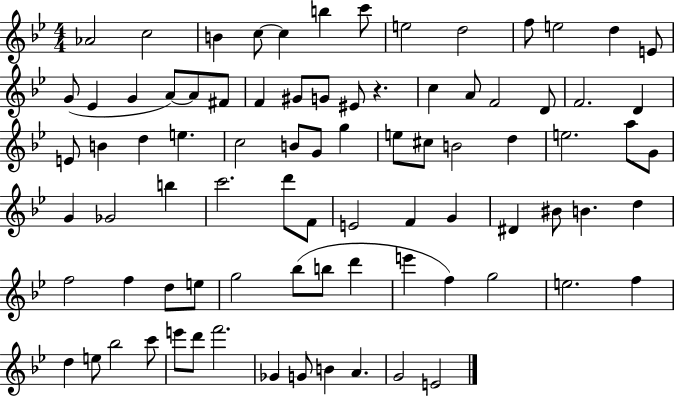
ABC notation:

X:1
T:
M:4/4
L:1/8
K:Bb
_A4 c4 | =B2 c- c2 =b2 c' | =e4 d4 | f =e4 d2 =E |
(G E2 G2 A-) A ^F | F2 ^G =G ^E z3 | c2 A F4 D | F6 D2 |
=E =B2 d2 =e3 | c4 =B G g2 | =e ^c =B4 d2 | =e6 a G |
G2 _G4 =b2 | c'6 d' F | =E4 F2 G2 | ^D2 ^B =B3 =d2 |
f4 f2 d =e | g4 (b =b d'2 | =e'2 f2) g4 | =e6 f2 |
d2 =e b4 c' | =e' d' f'6 | _G2 =G =B2 A3 | G4 =E4 |]